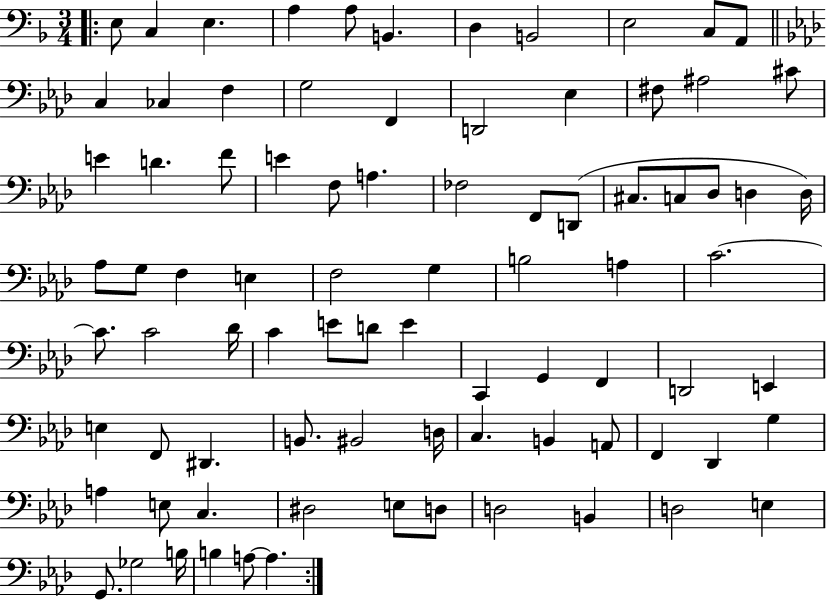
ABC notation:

X:1
T:
M:3/4
L:1/8
K:F clef=bass
|: E, C,2 E,3 | A,2 A, =B,,3 | D,2 =B,,4 | E,4 C, A,, ||
K:Fm clef=bass
C,2 _C,2 F,2 | G,4 F,,2 | =D,,4 E,2 | ^F, ^A,4 ^C |
=E2 =D3 F | =E2 F, =A,3 | _F,4 =F,, (=D,, | ^C,3/2 =C, D, =D,2 =D,/2) |
A, G, F,2 =E,2 | F,4 G,2 | =B,4 =A,2 | C6- |
C3/2 C4 D/2 | C2 =E =D =E2 | C,,2 G,,2 F,,2 | =D,,4 =E,,2 |
=E,2 F,, ^D,,3 | =B,,3/2 ^B,,4 =D,/2 | C,3 =B,,2 =A,, | F,,2 D,,2 G,2 |
=A,2 =E, C,3 | ^D,4 =E, =D, | =D,4 =B,,2 | =D,4 =E,2 |
G,,3/2 _G,4 =B,/2 | =B,2 =A,- =A,3 :|